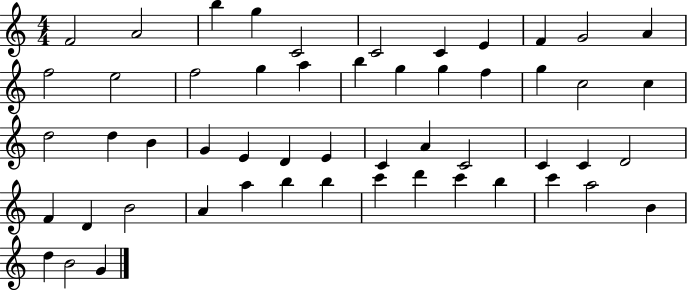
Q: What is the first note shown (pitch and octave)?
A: F4